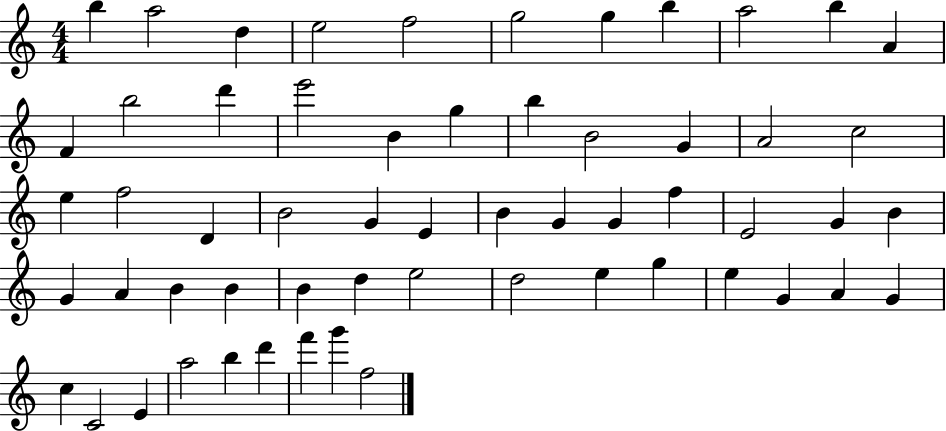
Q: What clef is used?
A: treble